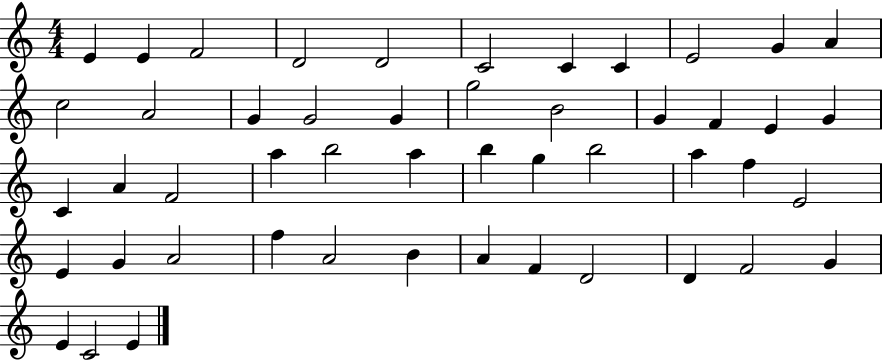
{
  \clef treble
  \numericTimeSignature
  \time 4/4
  \key c \major
  e'4 e'4 f'2 | d'2 d'2 | c'2 c'4 c'4 | e'2 g'4 a'4 | \break c''2 a'2 | g'4 g'2 g'4 | g''2 b'2 | g'4 f'4 e'4 g'4 | \break c'4 a'4 f'2 | a''4 b''2 a''4 | b''4 g''4 b''2 | a''4 f''4 e'2 | \break e'4 g'4 a'2 | f''4 a'2 b'4 | a'4 f'4 d'2 | d'4 f'2 g'4 | \break e'4 c'2 e'4 | \bar "|."
}